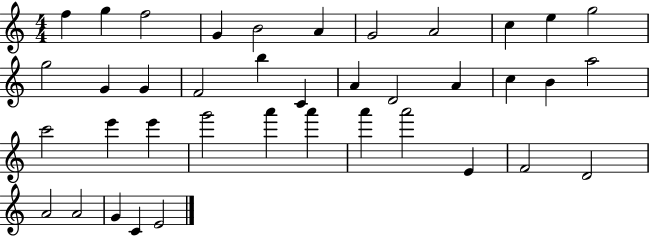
{
  \clef treble
  \numericTimeSignature
  \time 4/4
  \key c \major
  f''4 g''4 f''2 | g'4 b'2 a'4 | g'2 a'2 | c''4 e''4 g''2 | \break g''2 g'4 g'4 | f'2 b''4 c'4 | a'4 d'2 a'4 | c''4 b'4 a''2 | \break c'''2 e'''4 e'''4 | g'''2 a'''4 a'''4 | a'''4 a'''2 e'4 | f'2 d'2 | \break a'2 a'2 | g'4 c'4 e'2 | \bar "|."
}